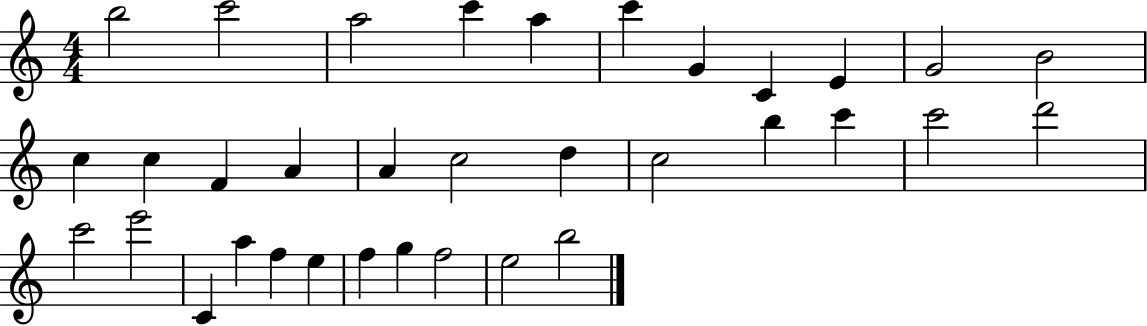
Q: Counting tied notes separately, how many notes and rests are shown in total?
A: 34